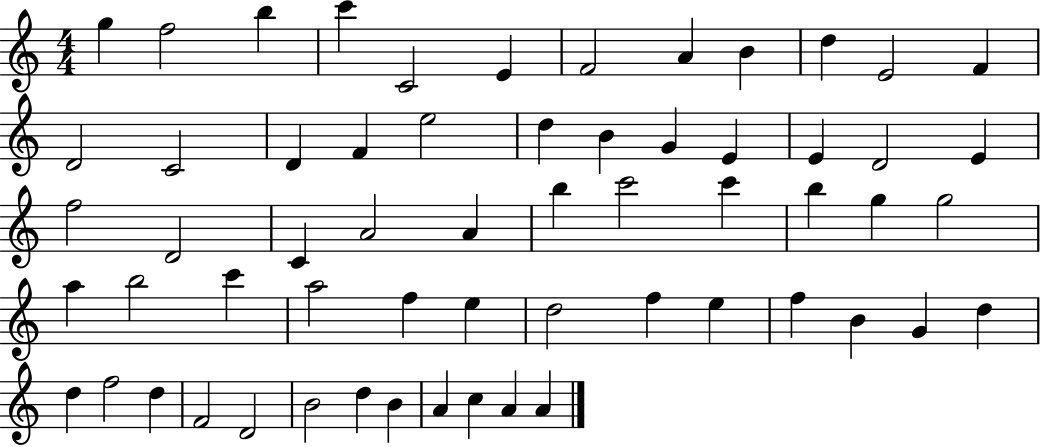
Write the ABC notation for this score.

X:1
T:
M:4/4
L:1/8
K:C
g2 f4 b2 | c'2 C4 E2 | F4 A2 B2 | d2 E4 F2 |
D4 C4 | D2 F2 e4 | d2 B2 G2 E2 | E2 D4 E2 |
f4 D4 | C2 A4 A2 | b2 c'4 c'2 | b2 g2 g4 |
a2 b4 c'2 | a4 f2 e2 | d4 f2 e2 | f2 B2 G2 d2 |
d2 f4 d2 | F4 D4 | B4 d2 B2 | A2 c2 A2 A2 |]